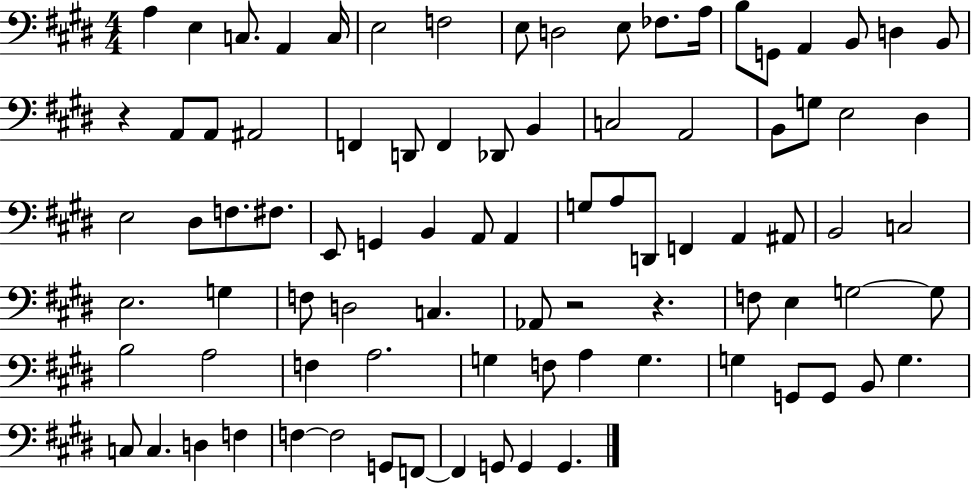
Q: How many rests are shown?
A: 3